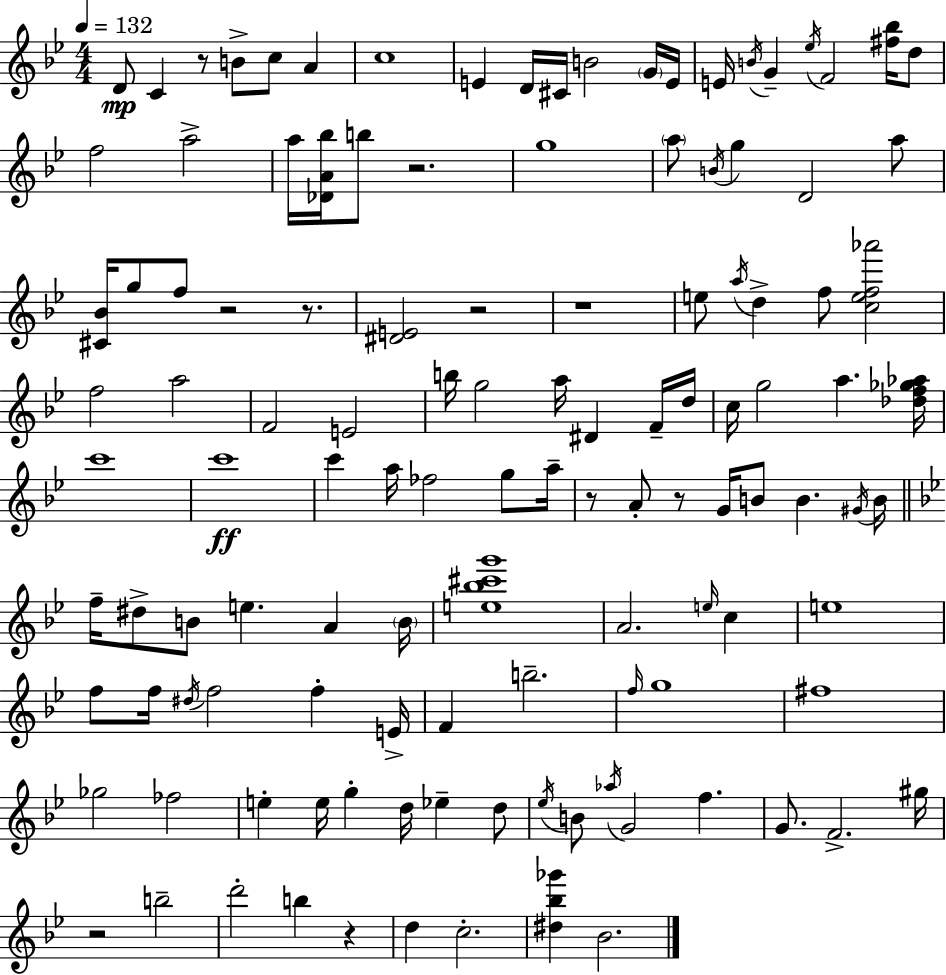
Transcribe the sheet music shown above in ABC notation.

X:1
T:
M:4/4
L:1/8
Q:1/4=132
K:Gm
!mp!D C2 z !accent!=B c A2 | c8 | =E2 D/2 ^C/2 =B4 G/2 =E/2 | =E/2 {/=B/2} !tenuto!G2 {/_e/2} F4 [^f_b]/2 d |
f4 !accent!a4 | a/2 [_DAb]/2 =b z6 | g8 | a {/=B/2} g2 D4 a |
[^CB]/2 g f z4 z3/2 | [^D=E]4 z4 | z8 | =e {/a/2} !accent!d2 f [c=ef_a']4 |
f4 a4 | F4 =E4 | =b/2 g4 a/2 ^D2 !tenuto!F/2 =d/2 | c/2 g4 a3 [_df_g_a]/2 |
c'8 | !ff!c'8 | c'2 a/2 _f4 g !tenuto!a/2 | z .A z G/2 =B =B3 {/^G/2} =B/2 ||
K:Gm
!tenuto!f/2 !accent!^d =B =e3 A2 =B/2 | [=eb^c'g']8 | A6 {=e/2} c2 | =e8 |
f f/2 {/^d/2} f4 .f2 !accent!=E/2 | F2 !tenuto!=b6 | {f/2} g8 | ^f8 |
_g4 _f4 | .=e2 =e/2 .g2 d/2 !tenuto!_e2 d | {/e/2} =B {/_a/2} G4 f3 | G3/2 !accent!F6 ^g/2 |
z4 !tenuto!=b4 | .d'4 =b2 z2 | d2 .c6 | [^db_g']2 B6 |]